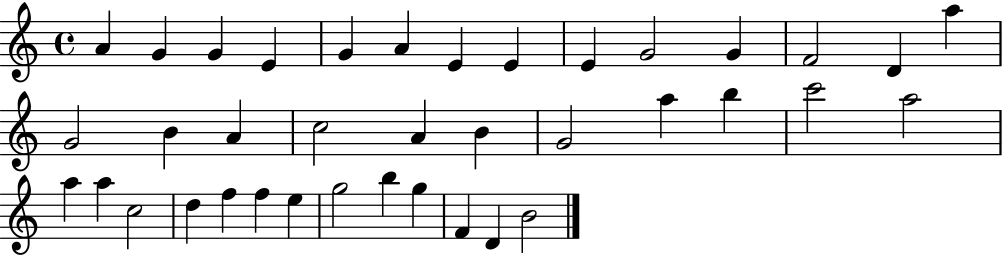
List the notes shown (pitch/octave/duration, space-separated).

A4/q G4/q G4/q E4/q G4/q A4/q E4/q E4/q E4/q G4/h G4/q F4/h D4/q A5/q G4/h B4/q A4/q C5/h A4/q B4/q G4/h A5/q B5/q C6/h A5/h A5/q A5/q C5/h D5/q F5/q F5/q E5/q G5/h B5/q G5/q F4/q D4/q B4/h